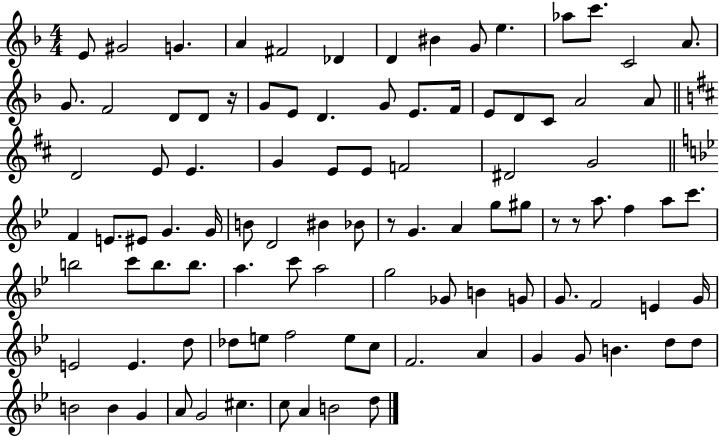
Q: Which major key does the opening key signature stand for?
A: F major